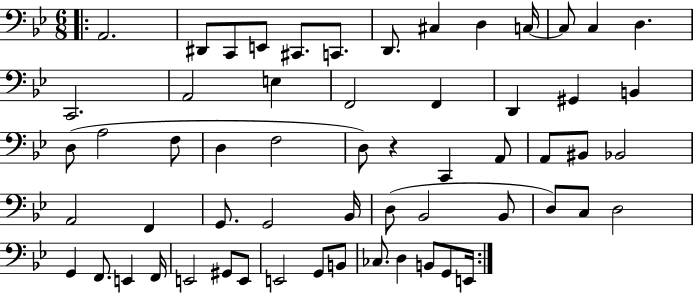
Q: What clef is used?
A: bass